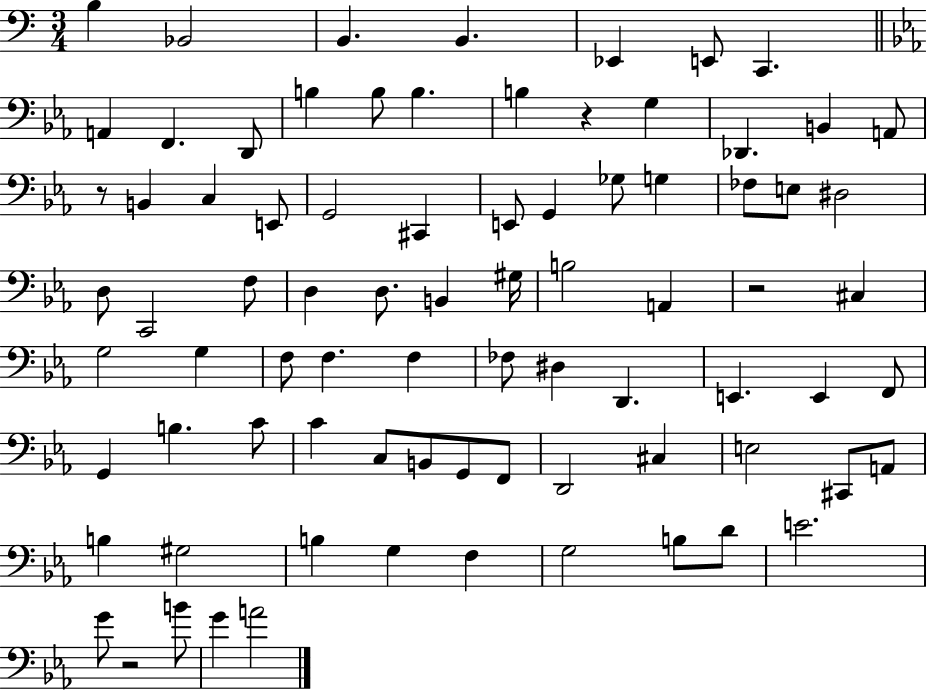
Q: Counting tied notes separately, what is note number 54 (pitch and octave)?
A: C4